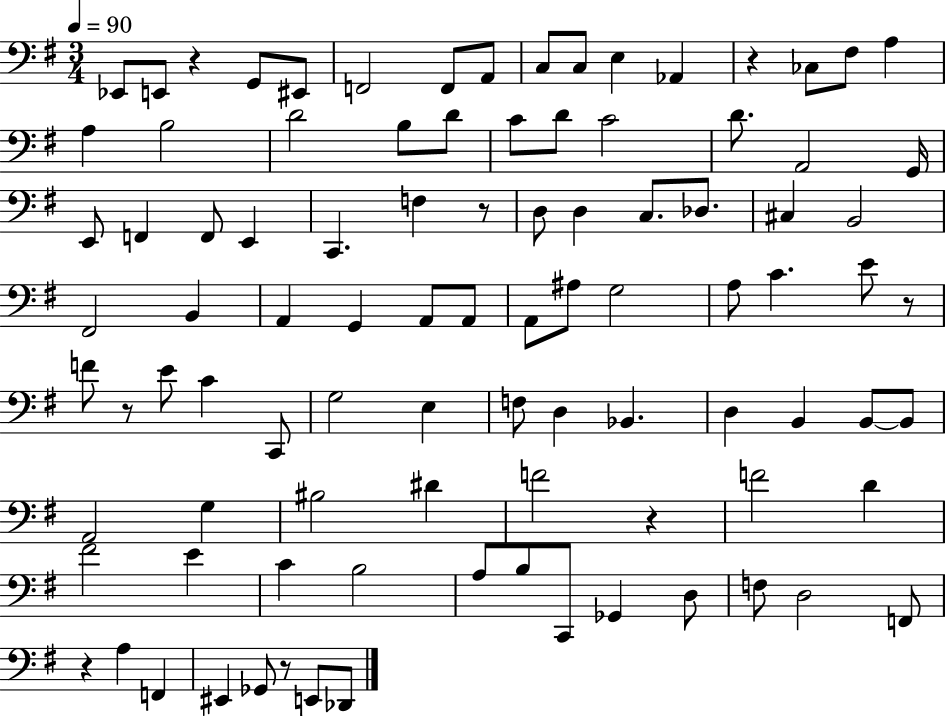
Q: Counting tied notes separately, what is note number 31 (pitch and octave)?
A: F3